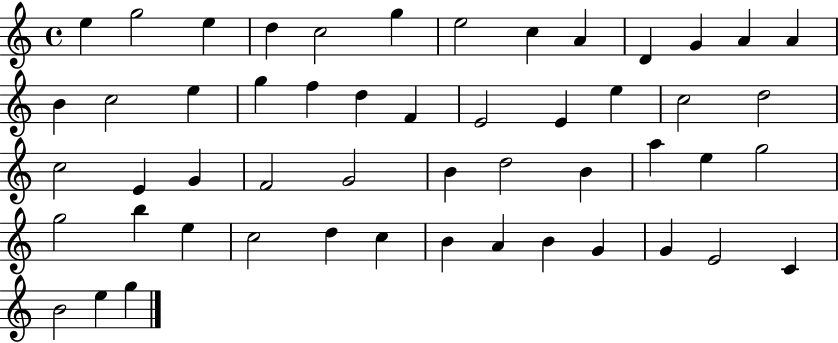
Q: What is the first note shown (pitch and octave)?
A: E5